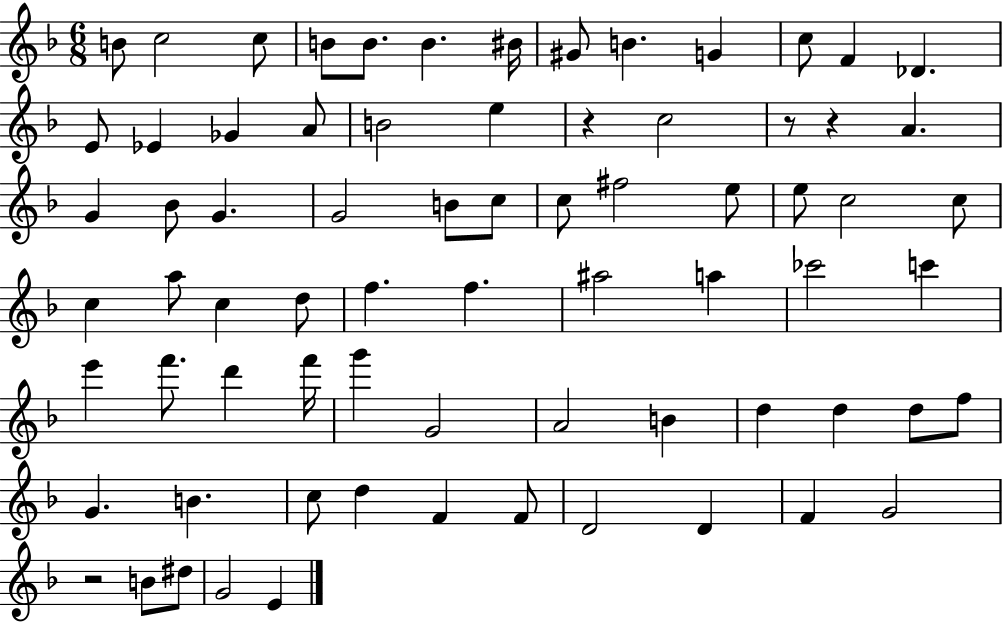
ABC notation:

X:1
T:
M:6/8
L:1/8
K:F
=B c4 c | =B =B3/2 =B3 ^B/2 | ^G =B3 =G2 | c F2 _D3 |
E _E2 _G2 A | =B4 e2 | z2 c4 | z z2 A3 |
G2 B G3 | G4 =B c | c ^f4 e | e c4 c |
c2 a c2 d | f3 f3 | ^a4 =a2 | _c'4 =c'2 |
e'2 f'3/2 d'2 f'/2 | g'2 G4 | A4 =B2 | d2 d2 d f |
G3 =B3 | c d2 F2 F | D4 D2 | F2 G4 |
z4 =B ^d | G4 E2 |]